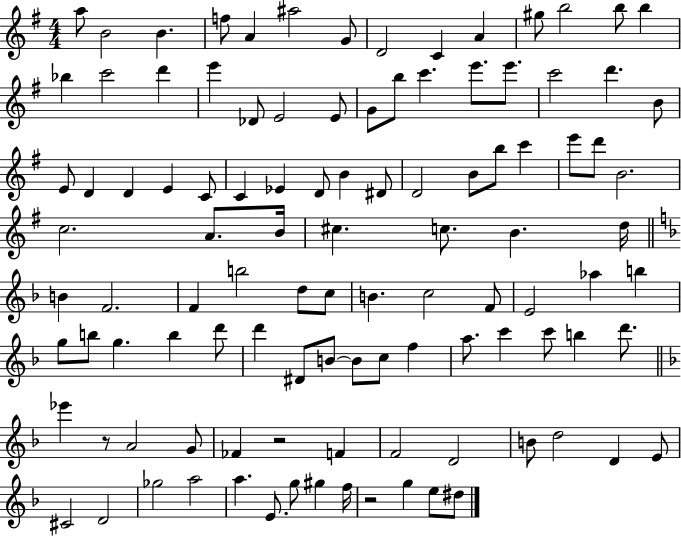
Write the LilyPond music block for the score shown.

{
  \clef treble
  \numericTimeSignature
  \time 4/4
  \key g \major
  a''8 b'2 b'4. | f''8 a'4 ais''2 g'8 | d'2 c'4 a'4 | gis''8 b''2 b''8 b''4 | \break bes''4 c'''2 d'''4 | e'''4 des'8 e'2 e'8 | g'8 b''8 c'''4. e'''8. e'''8. | c'''2 d'''4. b'8 | \break e'8 d'4 d'4 e'4 c'8 | c'4 ees'4 d'8 b'4 dis'8 | d'2 b'8 b''8 c'''4 | e'''8 d'''8 b'2. | \break c''2. a'8. b'16 | cis''4. c''8. b'4. d''16 | \bar "||" \break \key d \minor b'4 f'2. | f'4 b''2 d''8 c''8 | b'4. c''2 f'8 | e'2 aes''4 b''4 | \break g''8 b''8 g''4. b''4 d'''8 | d'''4 dis'8 b'8~ b'8 c''8 f''4 | a''8. c'''4 c'''8 b''4 d'''8. | \bar "||" \break \key f \major ees'''4 r8 a'2 g'8 | fes'4 r2 f'4 | f'2 d'2 | b'8 d''2 d'4 e'8 | \break cis'2 d'2 | ges''2 a''2 | a''4. e'8. g''8 gis''4 f''16 | r2 g''4 e''8 dis''8 | \break \bar "|."
}